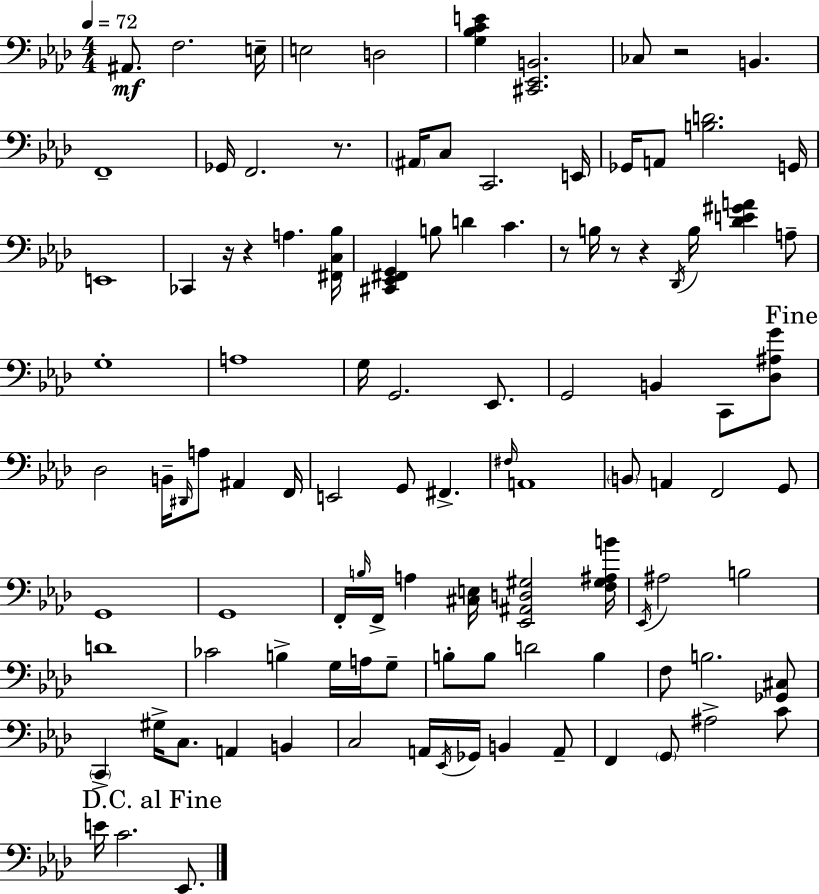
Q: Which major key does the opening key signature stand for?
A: Ab major